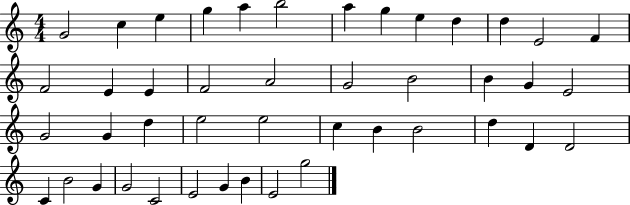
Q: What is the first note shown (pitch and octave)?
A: G4